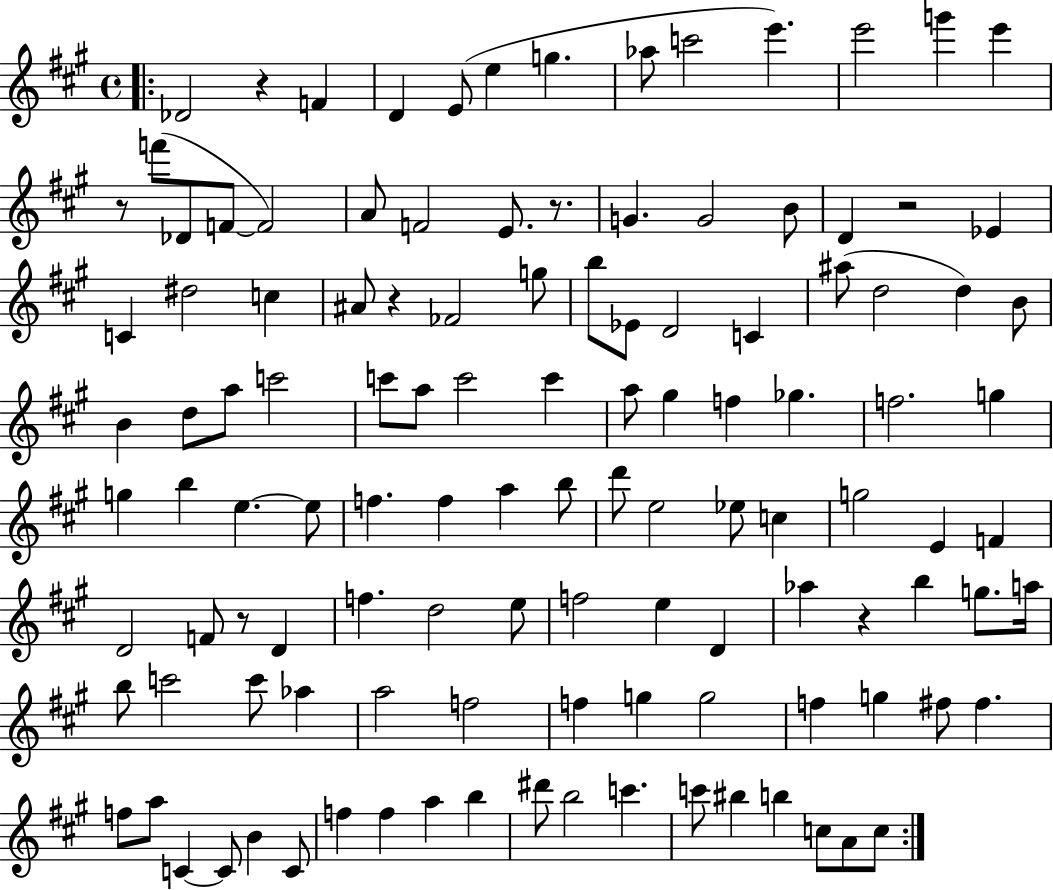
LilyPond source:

{
  \clef treble
  \time 4/4
  \defaultTimeSignature
  \key a \major
  \repeat volta 2 { \bar ".|:" des'2 r4 f'4 | d'4 e'8( e''4 g''4. | aes''8 c'''2 e'''4.) | e'''2 g'''4 e'''4 | \break r8 f'''8( des'8 f'8~ f'2) | a'8 f'2 e'8. r8. | g'4. g'2 b'8 | d'4 r2 ees'4 | \break c'4 dis''2 c''4 | ais'8 r4 fes'2 g''8 | b''8 ees'8 d'2 c'4 | ais''8( d''2 d''4) b'8 | \break b'4 d''8 a''8 c'''2 | c'''8 a''8 c'''2 c'''4 | a''8 gis''4 f''4 ges''4. | f''2. g''4 | \break g''4 b''4 e''4.~ e''8 | f''4. f''4 a''4 b''8 | d'''8 e''2 ees''8 c''4 | g''2 e'4 f'4 | \break d'2 f'8 r8 d'4 | f''4. d''2 e''8 | f''2 e''4 d'4 | aes''4 r4 b''4 g''8. a''16 | \break b''8 c'''2 c'''8 aes''4 | a''2 f''2 | f''4 g''4 g''2 | f''4 g''4 fis''8 fis''4. | \break f''8 a''8 c'4~ c'8 b'4 c'8 | f''4 f''4 a''4 b''4 | dis'''8 b''2 c'''4. | c'''8 bis''4 b''4 c''8 a'8 c''8 | \break }
}